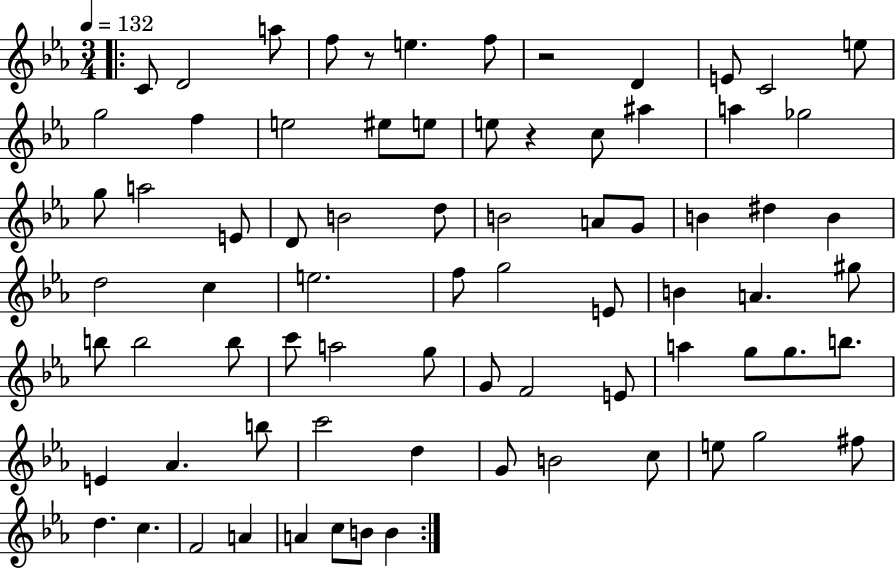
{
  \clef treble
  \numericTimeSignature
  \time 3/4
  \key ees \major
  \tempo 4 = 132
  \repeat volta 2 { \bar ".|:" c'8 d'2 a''8 | f''8 r8 e''4. f''8 | r2 d'4 | e'8 c'2 e''8 | \break g''2 f''4 | e''2 eis''8 e''8 | e''8 r4 c''8 ais''4 | a''4 ges''2 | \break g''8 a''2 e'8 | d'8 b'2 d''8 | b'2 a'8 g'8 | b'4 dis''4 b'4 | \break d''2 c''4 | e''2. | f''8 g''2 e'8 | b'4 a'4. gis''8 | \break b''8 b''2 b''8 | c'''8 a''2 g''8 | g'8 f'2 e'8 | a''4 g''8 g''8. b''8. | \break e'4 aes'4. b''8 | c'''2 d''4 | g'8 b'2 c''8 | e''8 g''2 fis''8 | \break d''4. c''4. | f'2 a'4 | a'4 c''8 b'8 b'4 | }
}